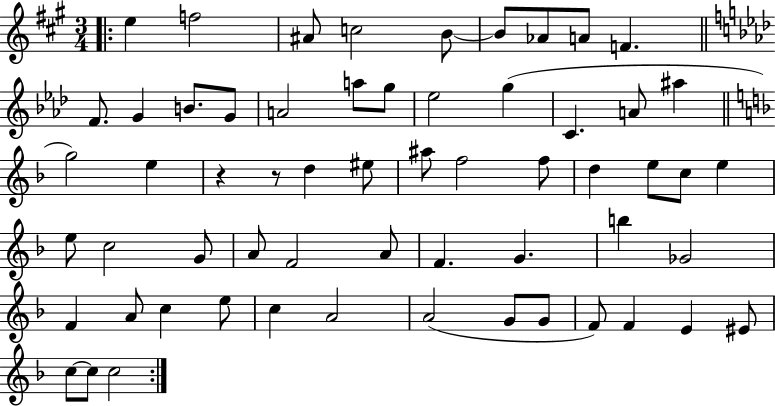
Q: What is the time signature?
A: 3/4